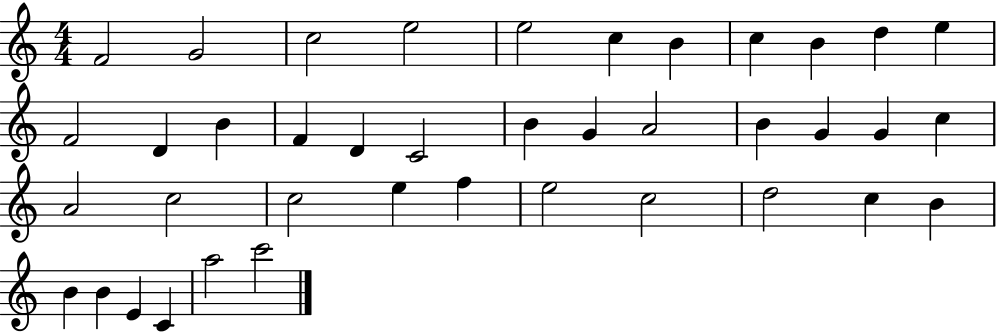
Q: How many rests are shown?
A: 0